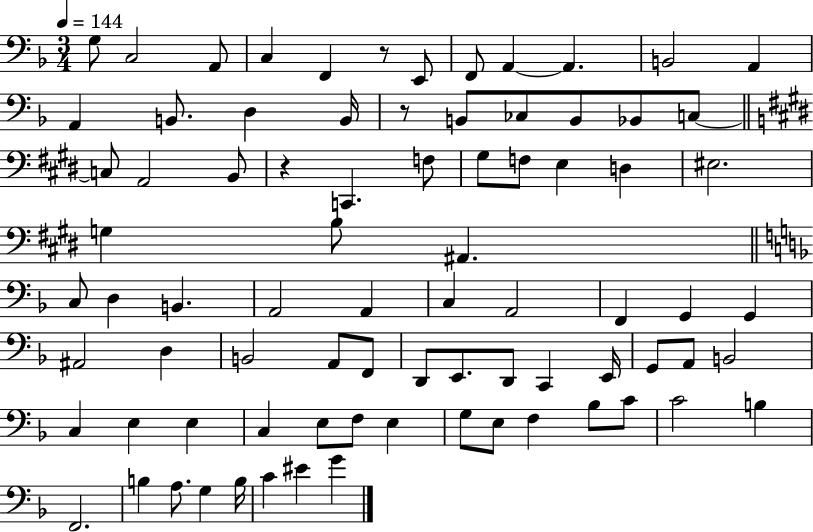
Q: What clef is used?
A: bass